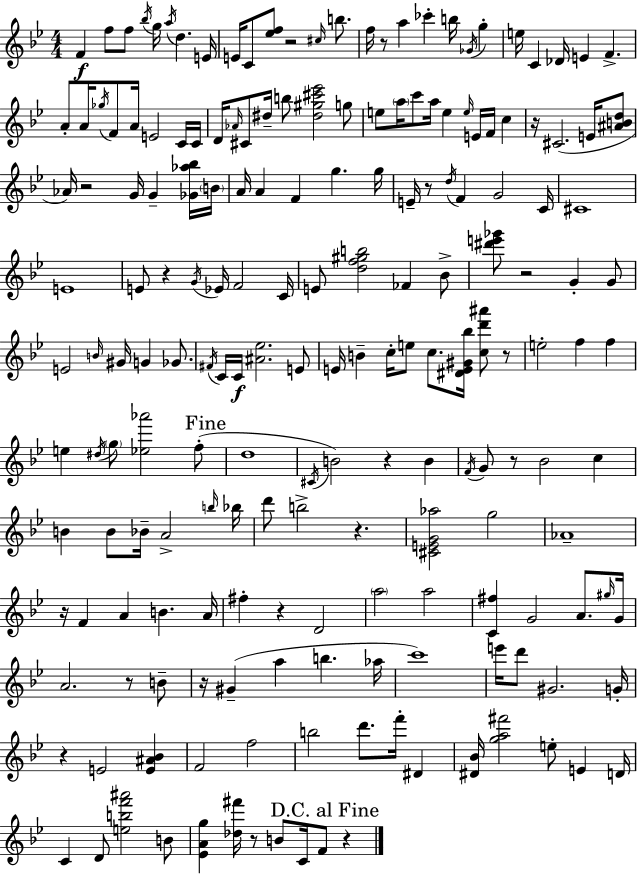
{
  \clef treble
  \numericTimeSignature
  \time 4/4
  \key bes \major
  f'4\f f''8 f''8 \acciaccatura { bes''16 } g''16 \acciaccatura { a''16 } d''4. e'16 | e'16 c'8 <ees'' f''>8 r2 \grace { cis''16 } b''8. | f''16 r8 a''4 ces'''4-. b''16 \acciaccatura { ges'16 } g''4-. | e''16 c'4 des'16 e'4 f'4.-> | \break a'8-. a'16 \acciaccatura { ges''16 } f'8 a'16 e'2 c'16 c'16 | d'16 \grace { aes'16 } cis'8 dis''16-- b''8 <dis'' gis'' cis''' ees'''>2 g''8 | e''8 \parenthesize a''16 c'''8 a''16 e''4 \grace { e''16 } e'16 f'16 c''4 | r16 cis'2.( e'16 <ais' b' d''>8 | \break aes'16) r2 g'16 g'4-- <ges' aes'' bes''>16 \parenthesize b'16 | a'16 a'4 f'4 g''4. g''16 | e'16-- r8 \acciaccatura { d''16 } f'4 g'2 c'16 | cis'1 | \break e'1 | e'8 r4 \acciaccatura { g'16 } ees'16 f'2 c'16 | e'8 <d'' f'' gis'' b''>2 fes'4 bes'8-> | <dis''' e''' ges'''>8 r2 g'4-. g'8 | \break e'2 \grace { b'16 } gis'16 g'4 ges'8. | \acciaccatura { fis'16 } c'16 c'16\f <ais' ees''>2. e'8 | e'16 b'4-- c''16-. e''8 c''8. <dis' e' gis' bes''>16 <c'' d''' ais'''>8 r8 | e''2-. f''4 f''4 | \break e''4 \acciaccatura { dis''16 } \parenthesize g''8 <ees'' aes'''>2 f''8-.( | \once \override Score.RehearsalMark.break-visibility = #begin-of-line-invisible \once \override Score.RehearsalMark.self-alignment-X = #RIGHT \mark "Fine" d''1 | \acciaccatura { cis'16 } b'2) r4 b'4 | \acciaccatura { f'16 } g'8 r8 bes'2 c''4 | \break b'4 b'8 bes'16-- a'2-> \grace { b''16 } bes''16 | d'''8 b''2-> r4. | <cis' e' g' aes''>2 g''2 | aes'1-- | \break r16 f'4 a'4 b'4. a'16 | fis''4-. r4 d'2 | \parenthesize a''2 a''2 | <c' fis''>4 g'2 a'8. \grace { gis''16 } g'16 | \break a'2. r8 b'8-- | r16 gis'4--( a''4 b''4. aes''16 | c'''1) | e'''16 d'''8 gis'2. g'16-. | \break r4 e'2 <e' ais' bes'>4 | f'2 f''2 | b''2 d'''8. f'''16-. dis'4 | <dis' bes'>16 <g'' a'' fis'''>2 e''8-. e'4 d'16 | \break c'4 d'8 <e'' b'' f''' ais'''>2 b'8 | <ees' a' g''>4 <des'' fis'''>16 r8 b'8 c'16 f'8 r4 | \once \override Score.RehearsalMark.break-visibility = #begin-of-line-invisible \once \override Score.RehearsalMark.self-alignment-X = #RIGHT \mark "D.C. al Fine" \bar "|."
}